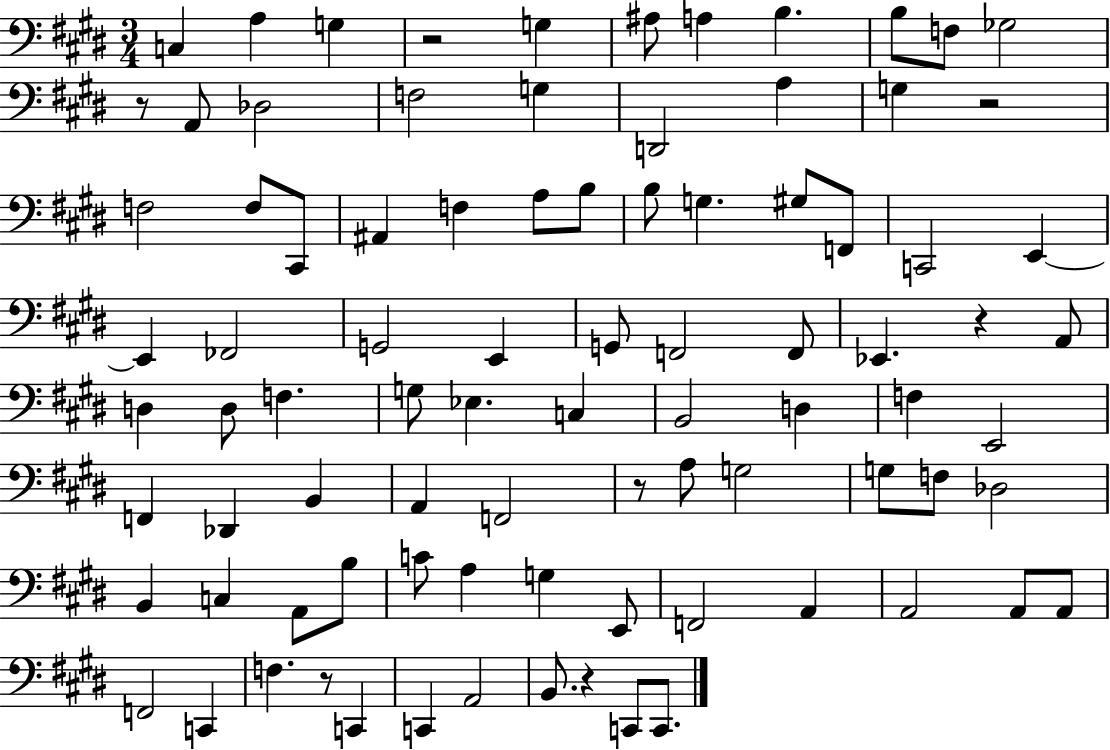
C3/q A3/q G3/q R/h G3/q A#3/e A3/q B3/q. B3/e F3/e Gb3/h R/e A2/e Db3/h F3/h G3/q D2/h A3/q G3/q R/h F3/h F3/e C#2/e A#2/q F3/q A3/e B3/e B3/e G3/q. G#3/e F2/e C2/h E2/q E2/q Fb2/h G2/h E2/q G2/e F2/h F2/e Eb2/q. R/q A2/e D3/q D3/e F3/q. G3/e Eb3/q. C3/q B2/h D3/q F3/q E2/h F2/q Db2/q B2/q A2/q F2/h R/e A3/e G3/h G3/e F3/e Db3/h B2/q C3/q A2/e B3/e C4/e A3/q G3/q E2/e F2/h A2/q A2/h A2/e A2/e F2/h C2/q F3/q. R/e C2/q C2/q A2/h B2/e. R/q C2/e C2/e.